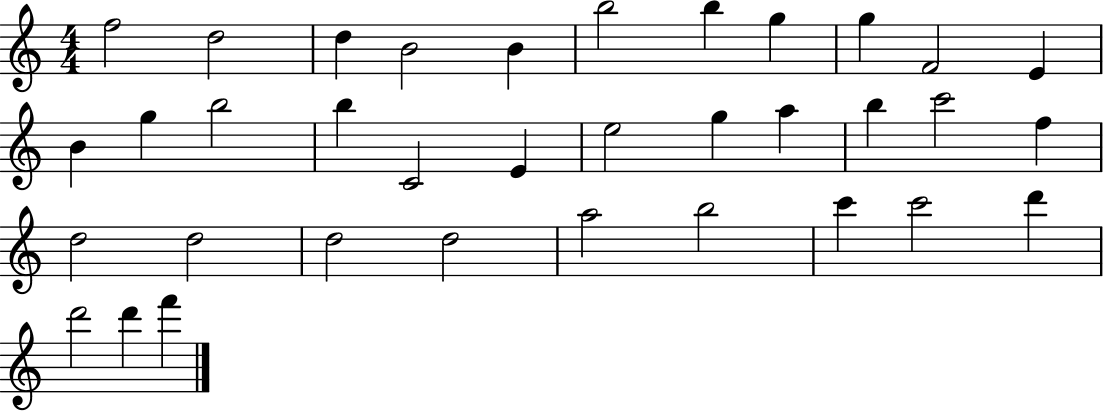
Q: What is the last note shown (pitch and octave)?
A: F6